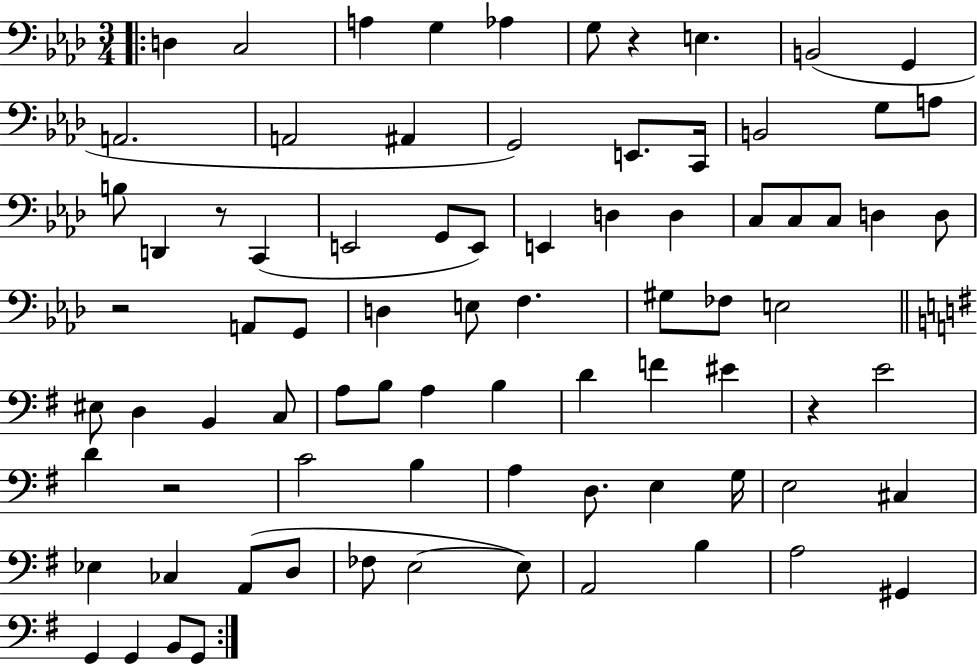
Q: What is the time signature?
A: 3/4